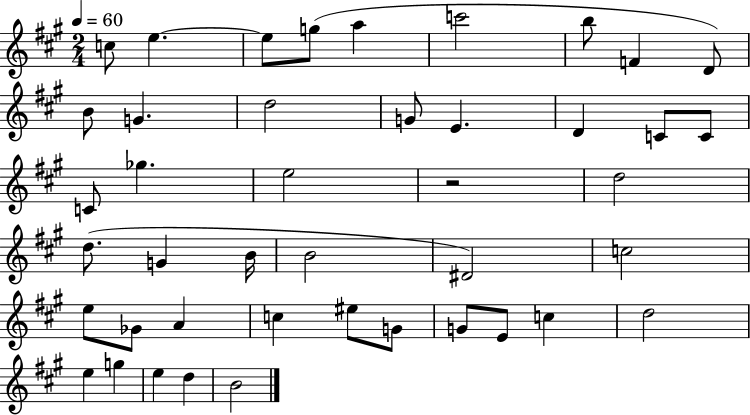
C5/e E5/q. E5/e G5/e A5/q C6/h B5/e F4/q D4/e B4/e G4/q. D5/h G4/e E4/q. D4/q C4/e C4/e C4/e Gb5/q. E5/h R/h D5/h D5/e. G4/q B4/s B4/h D#4/h C5/h E5/e Gb4/e A4/q C5/q E#5/e G4/e G4/e E4/e C5/q D5/h E5/q G5/q E5/q D5/q B4/h